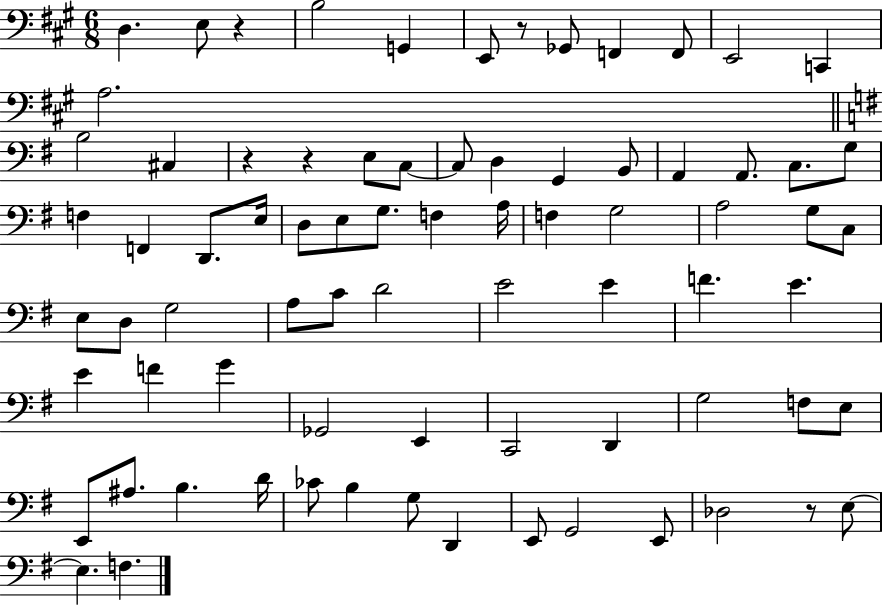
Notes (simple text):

D3/q. E3/e R/q B3/h G2/q E2/e R/e Gb2/e F2/q F2/e E2/h C2/q A3/h. B3/h C#3/q R/q R/q E3/e C3/e C3/e D3/q G2/q B2/e A2/q A2/e. C3/e. G3/e F3/q F2/q D2/e. E3/s D3/e E3/e G3/e. F3/q A3/s F3/q G3/h A3/h G3/e C3/e E3/e D3/e G3/h A3/e C4/e D4/h E4/h E4/q F4/q. E4/q. E4/q F4/q G4/q Gb2/h E2/q C2/h D2/q G3/h F3/e E3/e E2/e A#3/e. B3/q. D4/s Cb4/e B3/q G3/e D2/q E2/e G2/h E2/e Db3/h R/e E3/e E3/q. F3/q.